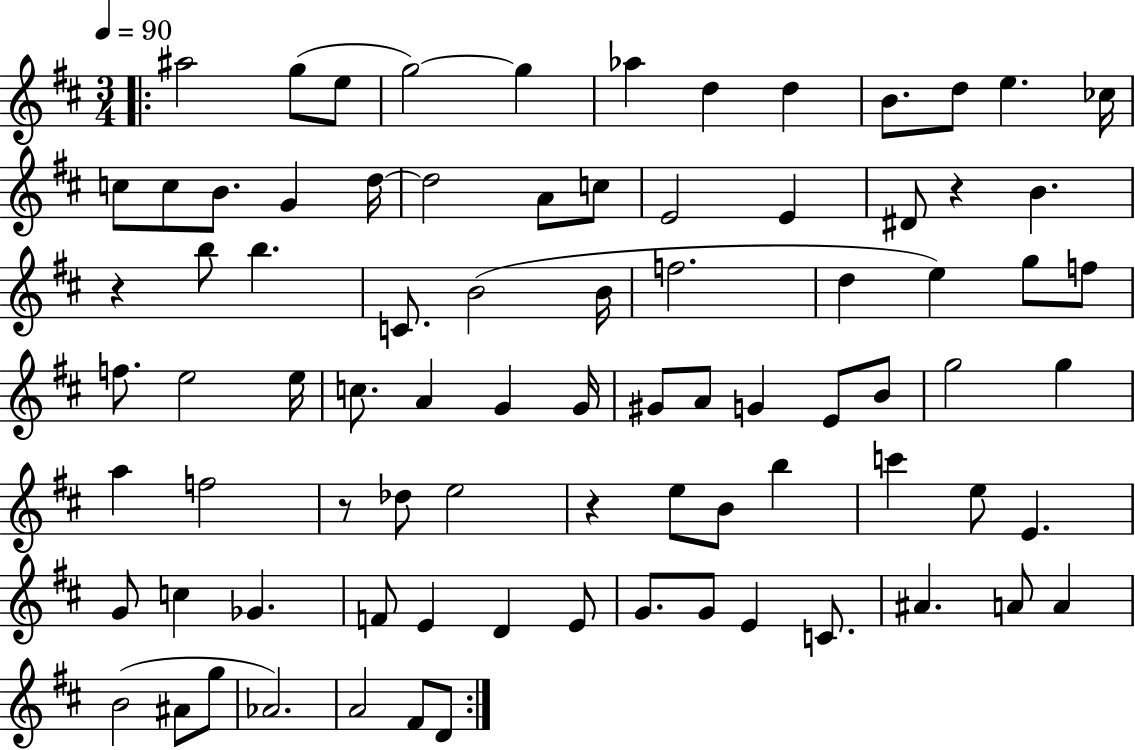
X:1
T:
M:3/4
L:1/8
Q:1/4=90
K:D
|: ^a4 (g e | g4-) g2 | _a2 d2 d2 | B3/2 d e3 _c/2 |
=c =c B3/2 G2 d/2- | d4 A =c | E4 E2 | ^D z2 B3 |
z2 b b3 | =C3/2 (B4 B/2 | =f6 | d2 e2) g =f |
=f3/2 e4 e/2 | =c3/2 A2 G2 G/2 | ^G A =G2 E B | g4 g2 |
a2 =f4 | z _d e4 | z2 e B b2 | =c'2 e E3 |
G =c2 _G3 | =F E2 D2 E | G3/2 G E2 =C3/2 | ^A3 =A =A2 |
(B4 ^A g | _A6) | A4 F D :|